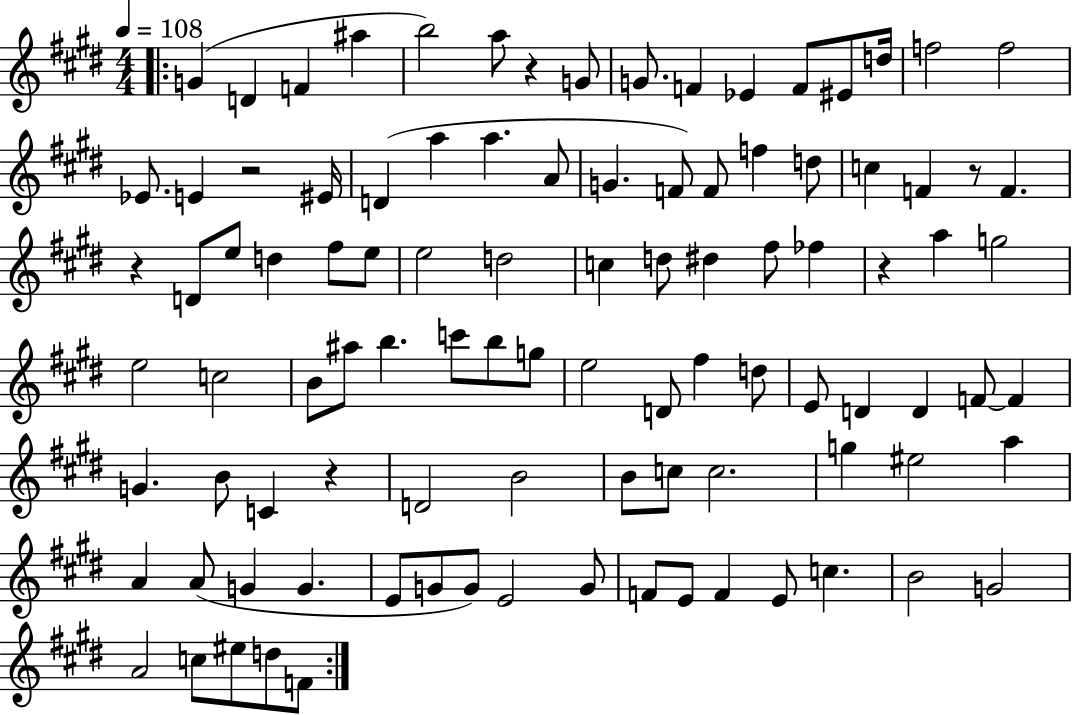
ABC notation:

X:1
T:
M:4/4
L:1/8
Q:1/4=108
K:E
|: (=G2 =D2 =F2 ^a2 | b4) a z2 =G | =G3/2 =F2 _E2 =F ^E =d/2 | =f4 =f4 |
_E3/2 =E2 z4 ^E/2 | (=D2 a2 a3 A | =G3 =F) =F =f2 =d | =c2 =F2 z =F3 |
z2 =D e =d2 f e | e4 =d4 | =c2 =d ^d2 f _f2 | z2 a2 =g4 |
e4 =c4 | B ^a b3 =c' b =g | e4 =D f2 =d | E =D2 =D2 =F- =F2 |
=G3 B =C2 z2 | =D4 B4 | B =c =c6 | =g2 ^e4 a2 |
A2 (A =G2 =G3 | E =G =G) E4 =G | =F E =F2 E =c3 | B4 =G4 |
A4 =c ^e =d =F :|